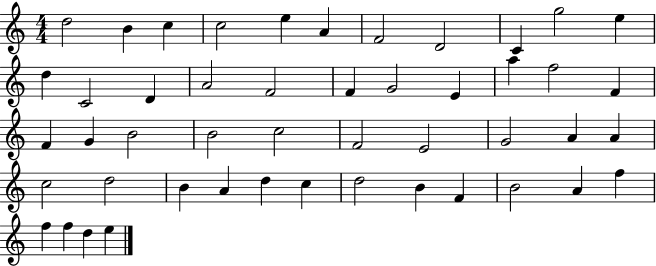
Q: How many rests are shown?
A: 0